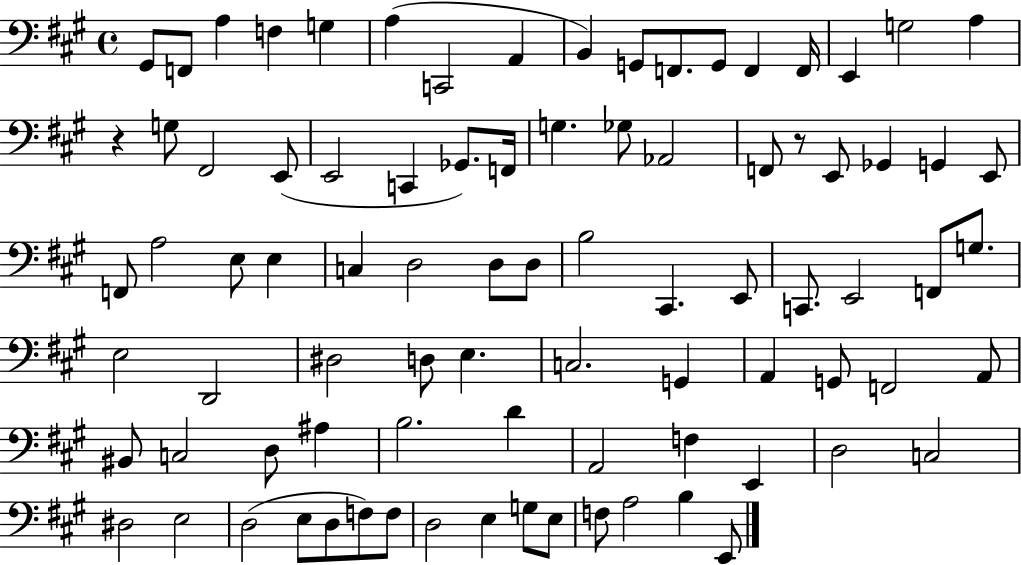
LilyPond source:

{
  \clef bass
  \time 4/4
  \defaultTimeSignature
  \key a \major
  gis,8 f,8 a4 f4 g4 | a4( c,2 a,4 | b,4) g,8 f,8. g,8 f,4 f,16 | e,4 g2 a4 | \break r4 g8 fis,2 e,8( | e,2 c,4 ges,8.) f,16 | g4. ges8 aes,2 | f,8 r8 e,8 ges,4 g,4 e,8 | \break f,8 a2 e8 e4 | c4 d2 d8 d8 | b2 cis,4. e,8 | c,8. e,2 f,8 g8. | \break e2 d,2 | dis2 d8 e4. | c2. g,4 | a,4 g,8 f,2 a,8 | \break bis,8 c2 d8 ais4 | b2. d'4 | a,2 f4 e,4 | d2 c2 | \break dis2 e2 | d2( e8 d8 f8) f8 | d2 e4 g8 e8 | f8 a2 b4 e,8 | \break \bar "|."
}